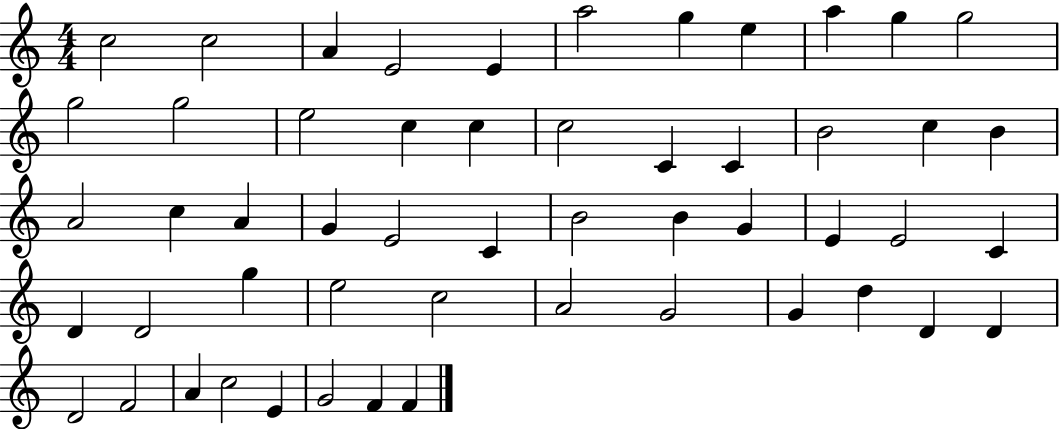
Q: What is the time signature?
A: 4/4